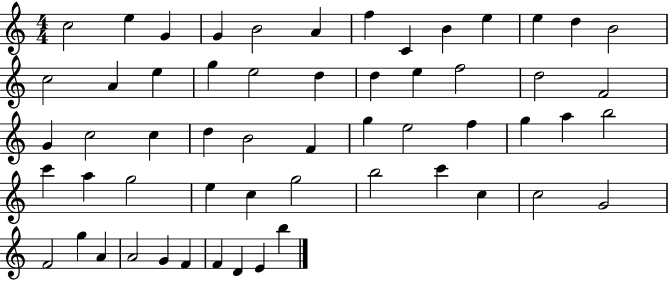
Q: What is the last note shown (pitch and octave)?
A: B5